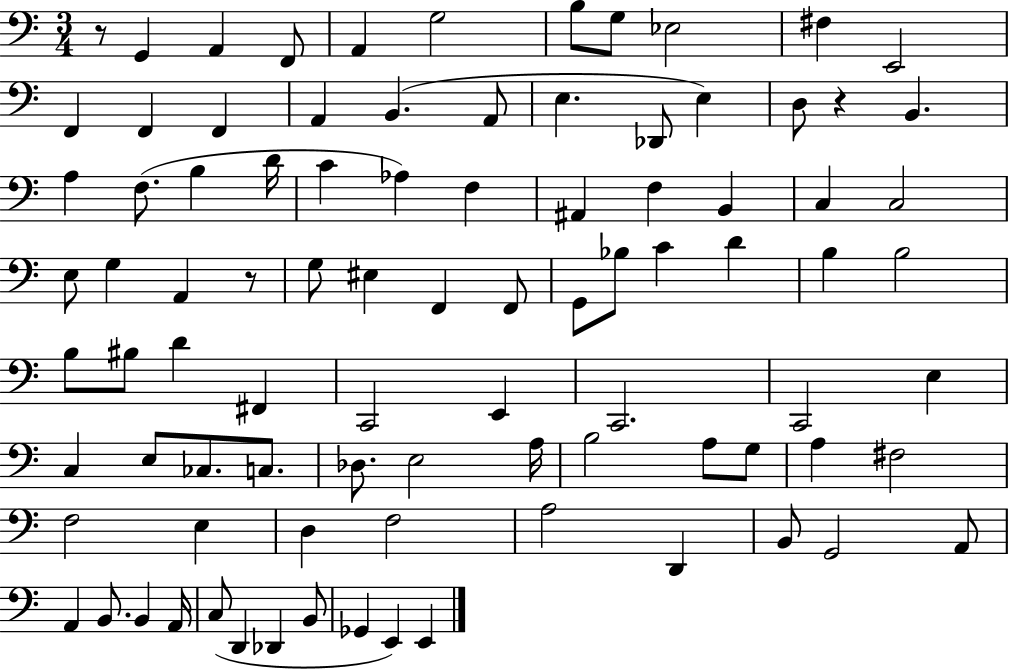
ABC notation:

X:1
T:
M:3/4
L:1/8
K:C clef=bass
z G,,2 A,,2 F,, | A,,2 G,4 | B, G, _E,4 | ^F,2 E,,4 |
F,,2 F,,2 F,,2 | A,,2 (B,,3 A,, | E,3 _D,, E,2) | D, z2 B,,3 |
A,2 (F,3/2 B,2 D/2 | C2 _A,2) F,2 | ^A,,2 F,2 B,,2 | C,2 C,4 |
E, G,2 A,,2 z | G, ^E,2 F,,2 F,, | G,, _B, C2 D2 | B,2 B,4 |
B, ^B, D2 ^F,,2 | C,,4 E,,2 | C,,6 | C,,4 E,2 |
C,2 E, _C,3/2 =C,3/2 | _D,3/2 E,4 A,/2 | B,4 A, G, | A,2 ^F,4 |
F,4 E,2 | D,2 F,4 | A,4 D,,2 | B,, G,,4 A,, |
A,,2 B,,3/2 B,,2 A,,/2 | (C, D,,2 _D,,2 B,, | _G,,2 E,,2) E,,2 |]